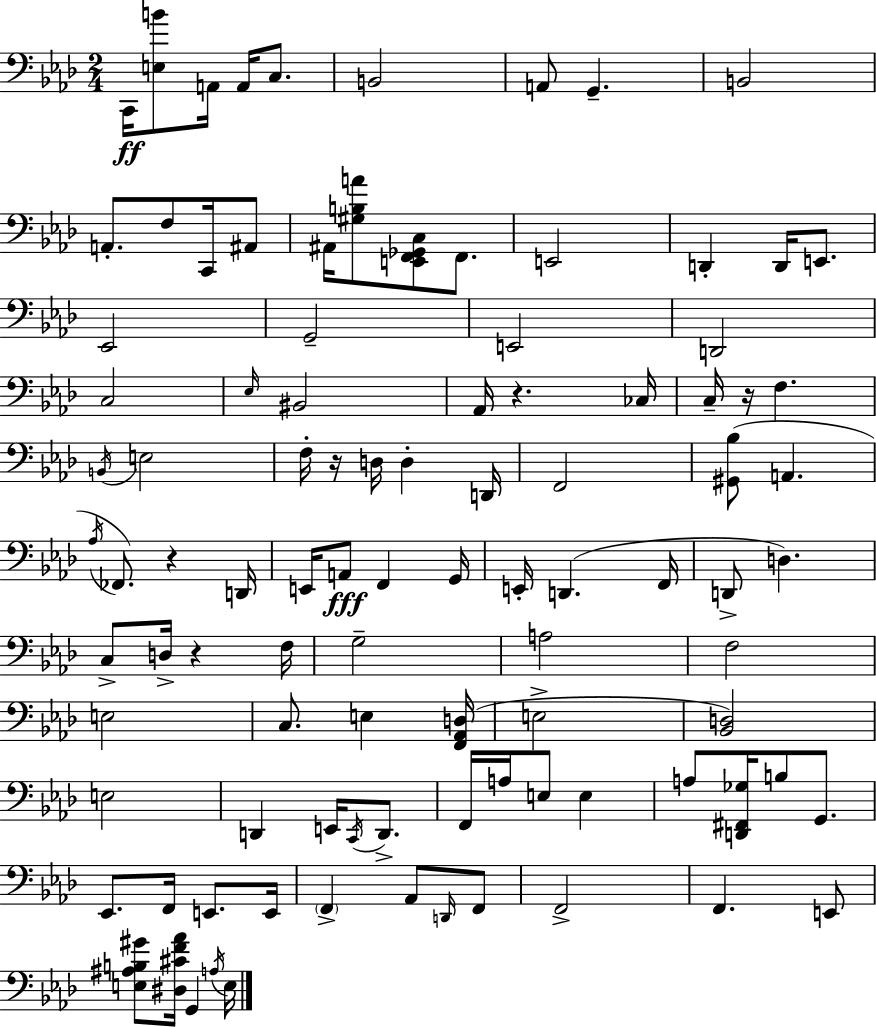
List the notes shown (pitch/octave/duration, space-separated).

C2/s [E3,B4]/e A2/s A2/s C3/e. B2/h A2/e G2/q. B2/h A2/e. F3/e C2/s A#2/e A#2/s [G#3,B3,A4]/e [E2,F2,Gb2,C3]/e F2/e. E2/h D2/q D2/s E2/e. Eb2/h G2/h E2/h D2/h C3/h {Eb3/s} B#2/h Ab2/s R/q. Cb3/s C3/s R/s F3/q. {B2/s} E3/h F3/s R/s D3/s D3/q D2/s F2/h [G#2,Bb3]/e A2/q. {Ab3/s} Fb2/e. R/q D2/s E2/s A2/e F2/q G2/s E2/s D2/q. F2/s D2/e D3/q. C3/e D3/s R/q F3/s G3/h A3/h F3/h E3/h C3/e. E3/q [F2,Ab2,D3]/s E3/h [Bb2,D3]/h E3/h D2/q E2/s {C2/s} D2/e. F2/s A3/s E3/e E3/q A3/e [D2,F#2,Gb3]/s B3/e G2/e. Eb2/e. F2/s E2/e. E2/s F2/q Ab2/e {D2/s} F2/e F2/h F2/q. E2/e [E3,A#3,B3,G#4]/e [D#3,C#4,F4,Ab4]/s G2/q {A3/s} E3/s